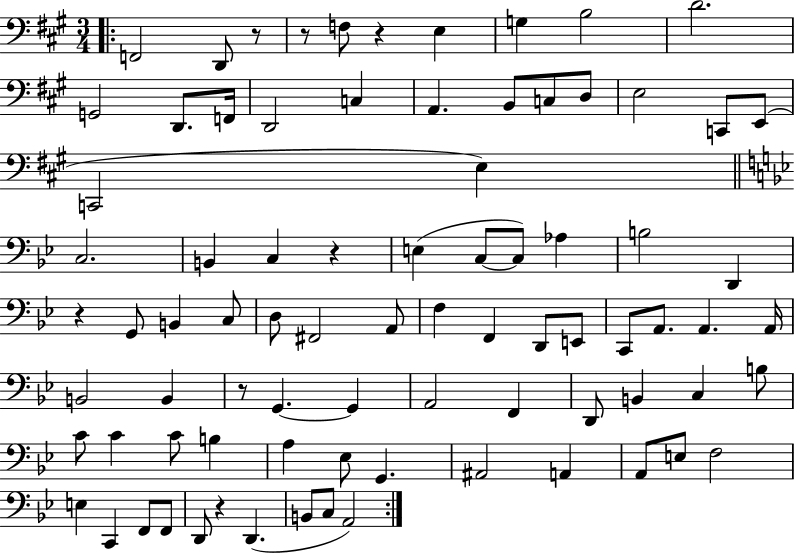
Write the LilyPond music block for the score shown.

{
  \clef bass
  \numericTimeSignature
  \time 3/4
  \key a \major
  \repeat volta 2 { \bar ".|:" f,2 d,8 r8 | r8 f8 r4 e4 | g4 b2 | d'2. | \break g,2 d,8. f,16 | d,2 c4 | a,4. b,8 c8 d8 | e2 c,8 e,8( | \break c,2 e4) | \bar "||" \break \key g \minor c2. | b,4 c4 r4 | e4( c8~ c8) aes4 | b2 d,4 | \break r4 g,8 b,4 c8 | d8 fis,2 a,8 | f4 f,4 d,8 e,8 | c,8 a,8. a,4. a,16 | \break b,2 b,4 | r8 g,4.~ g,4 | a,2 f,4 | d,8 b,4 c4 b8 | \break c'8 c'4 c'8 b4 | a4 ees8 g,4. | ais,2 a,4 | a,8 e8 f2 | \break e4 c,4 f,8 f,8 | d,8 r4 d,4.( | b,8 c8 a,2) | }
}